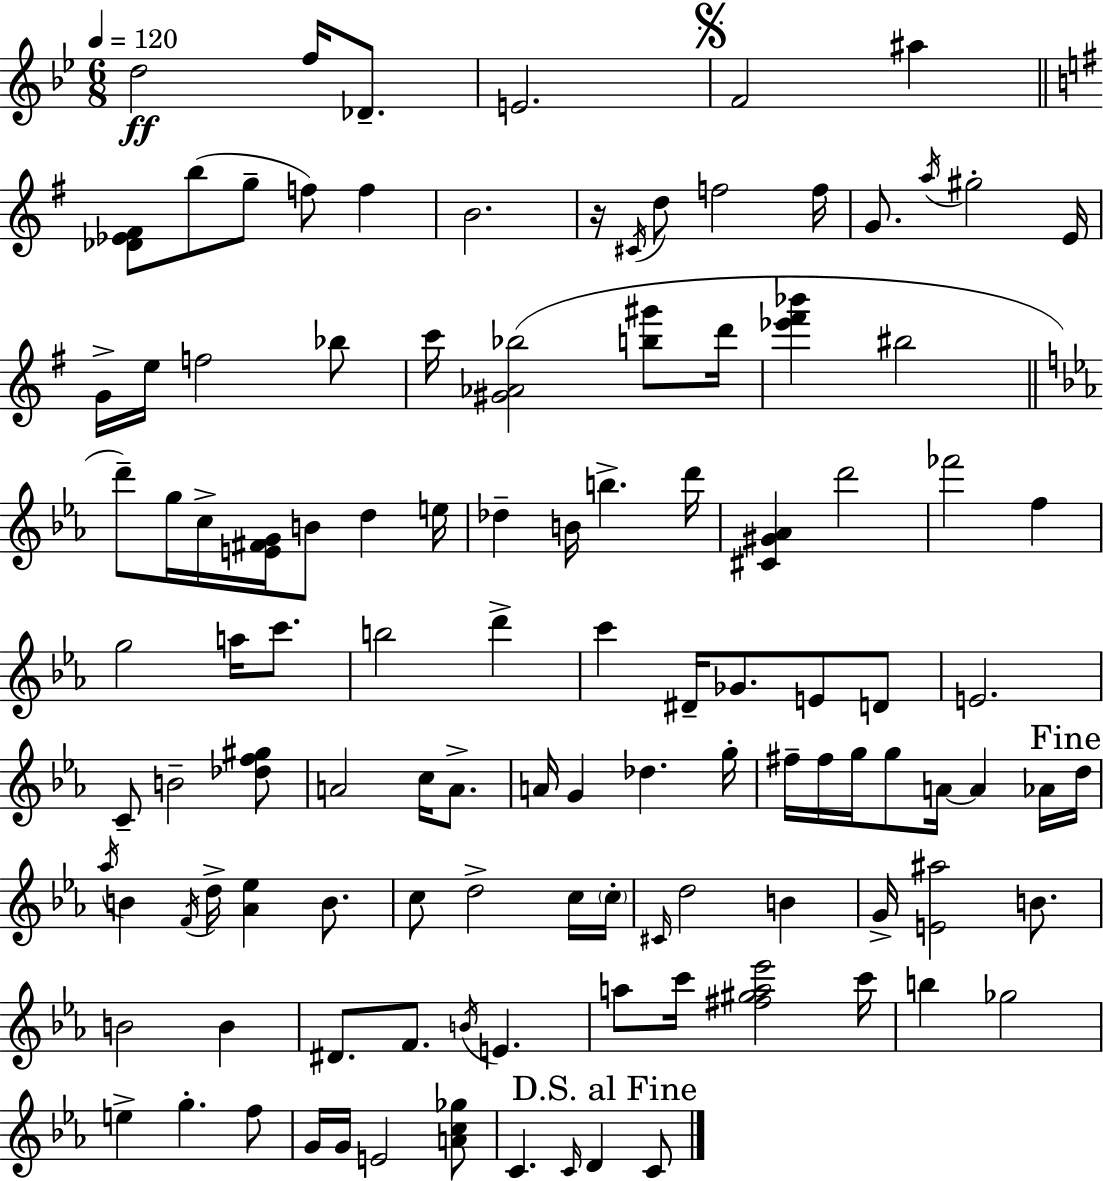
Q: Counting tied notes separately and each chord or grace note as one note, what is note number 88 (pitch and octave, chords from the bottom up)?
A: G4